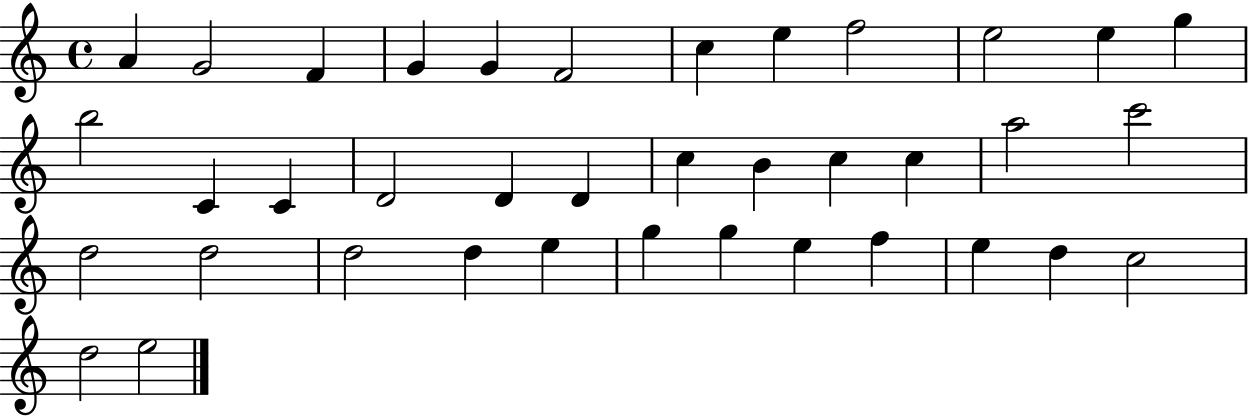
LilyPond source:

{
  \clef treble
  \time 4/4
  \defaultTimeSignature
  \key c \major
  a'4 g'2 f'4 | g'4 g'4 f'2 | c''4 e''4 f''2 | e''2 e''4 g''4 | \break b''2 c'4 c'4 | d'2 d'4 d'4 | c''4 b'4 c''4 c''4 | a''2 c'''2 | \break d''2 d''2 | d''2 d''4 e''4 | g''4 g''4 e''4 f''4 | e''4 d''4 c''2 | \break d''2 e''2 | \bar "|."
}